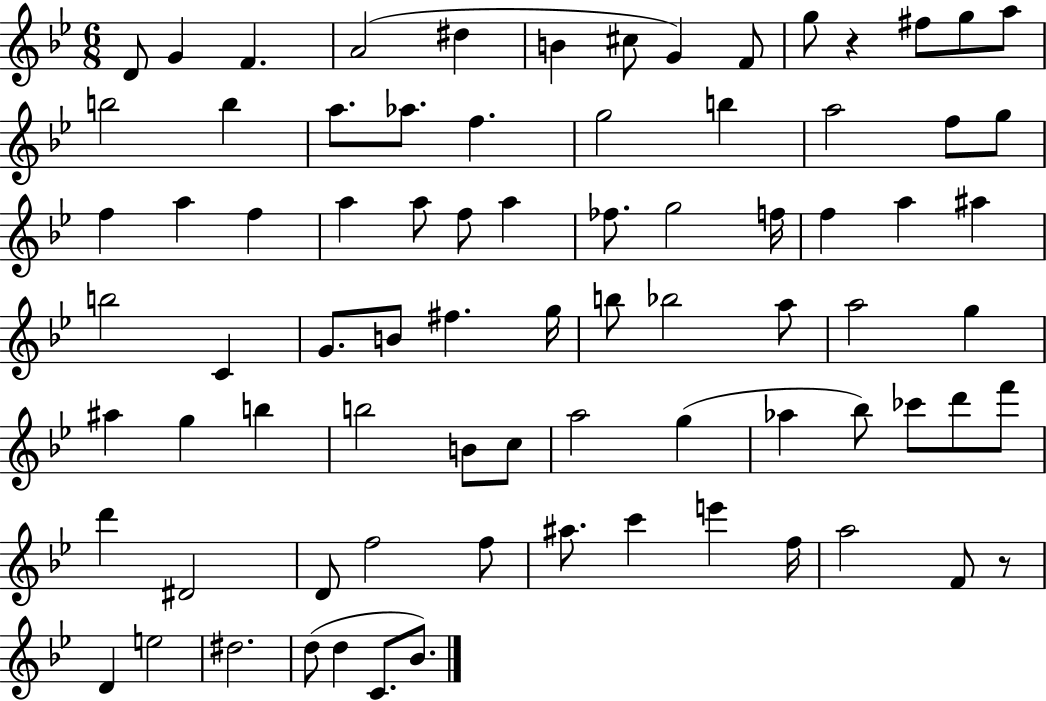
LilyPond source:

{
  \clef treble
  \numericTimeSignature
  \time 6/8
  \key bes \major
  d'8 g'4 f'4. | a'2( dis''4 | b'4 cis''8 g'4) f'8 | g''8 r4 fis''8 g''8 a''8 | \break b''2 b''4 | a''8. aes''8. f''4. | g''2 b''4 | a''2 f''8 g''8 | \break f''4 a''4 f''4 | a''4 a''8 f''8 a''4 | fes''8. g''2 f''16 | f''4 a''4 ais''4 | \break b''2 c'4 | g'8. b'8 fis''4. g''16 | b''8 bes''2 a''8 | a''2 g''4 | \break ais''4 g''4 b''4 | b''2 b'8 c''8 | a''2 g''4( | aes''4 bes''8) ces'''8 d'''8 f'''8 | \break d'''4 dis'2 | d'8 f''2 f''8 | ais''8. c'''4 e'''4 f''16 | a''2 f'8 r8 | \break d'4 e''2 | dis''2. | d''8( d''4 c'8. bes'8.) | \bar "|."
}